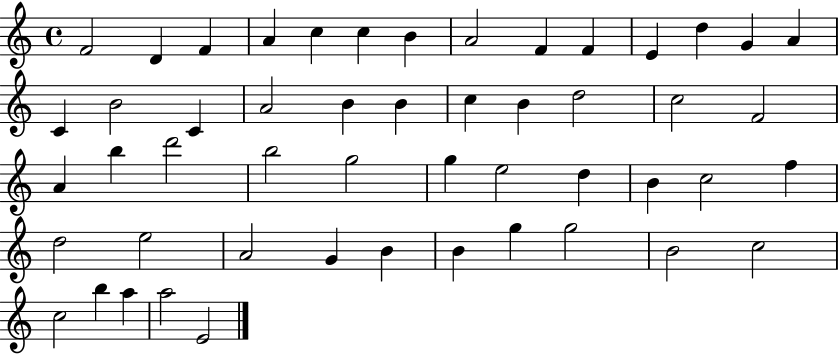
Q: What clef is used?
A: treble